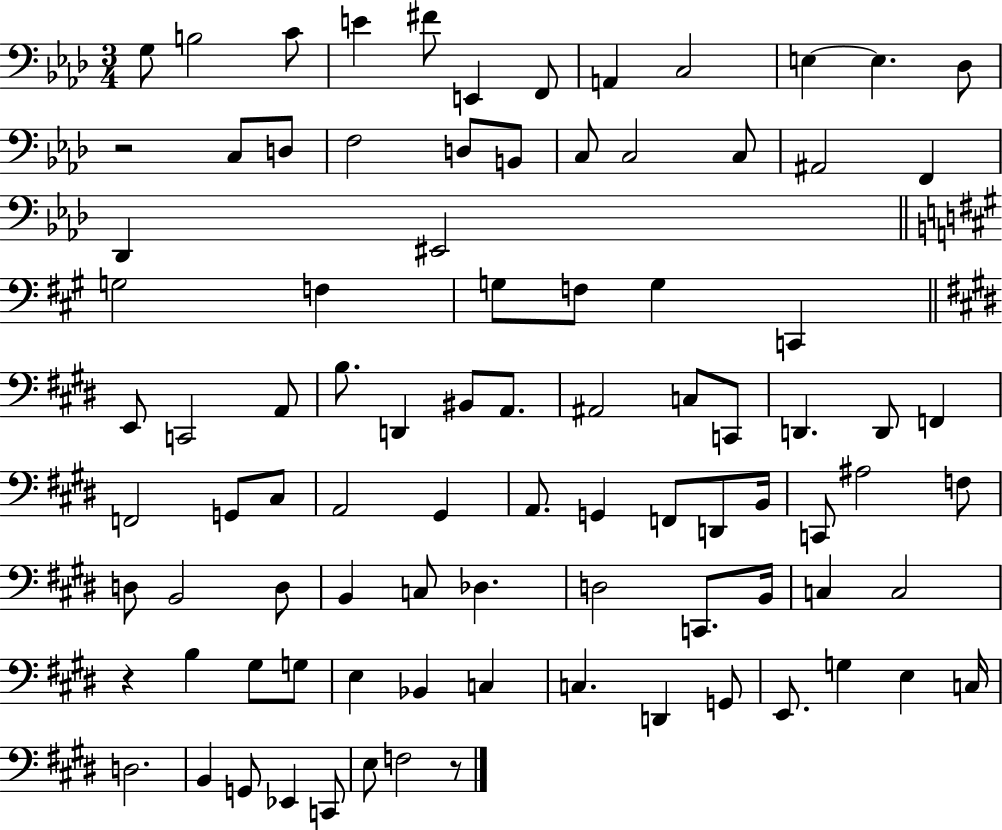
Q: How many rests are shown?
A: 3